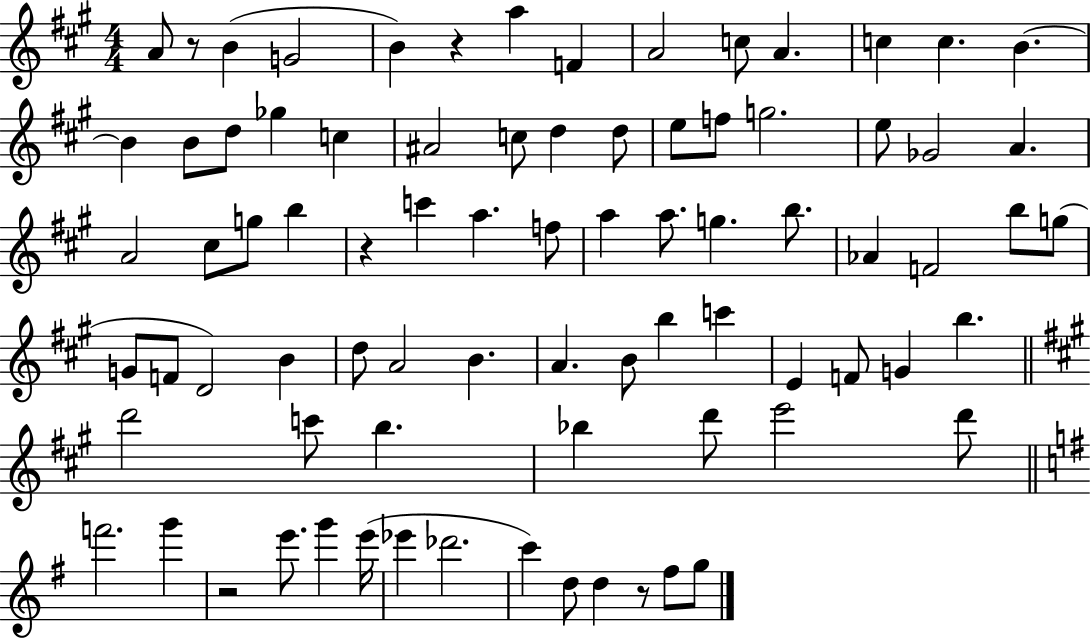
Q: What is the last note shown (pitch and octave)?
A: G5